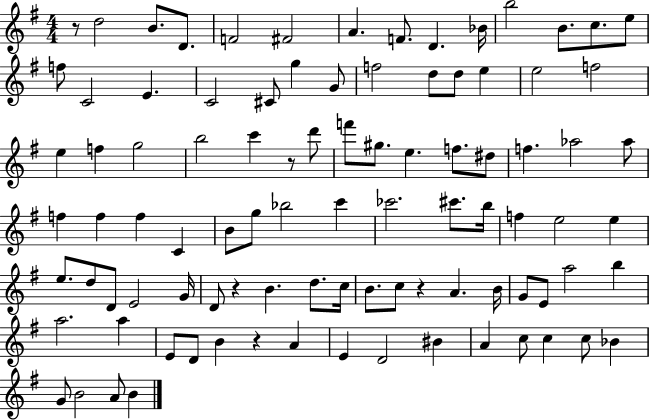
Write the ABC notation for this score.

X:1
T:
M:4/4
L:1/8
K:G
z d4 B3/2 D3/2 | =F4 ^F4 | A3 =F3/2 D3 _B/2 | b4 B3/2 c3/2 e |
=f C4 E3 | C4 ^C g2 G | =f4 d d e2 | e4 =f4 |
e2 =f2 g4 | b4 c'2 z d' | =f' ^g3/2 e3 =f3/2 ^d | =f3 _a4 _a |
=f2 =f2 =f2 C2 | B g _b4 c'2 | _c'6 ^c'3/2 b/2 | =f2 e4 e2 |
e3/2 d D E4 G/2 | D z2 B3 d3/2 c/2 | B3/2 c z2 A3 B/2 | G E a4 b2 |
a6 a2 | E D B2 z2 A2 | E2 D4 ^B2 | A2 c c2 c _B2 |
G B4 A B2 |]